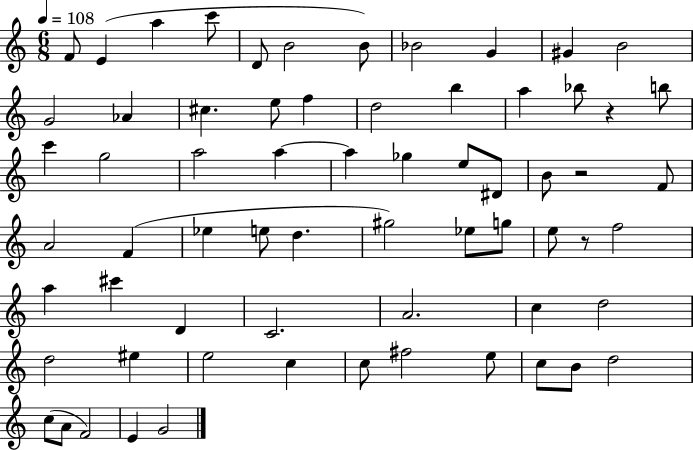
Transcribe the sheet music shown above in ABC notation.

X:1
T:
M:6/8
L:1/8
Q:1/4=108
K:C
F (E2 a2 c' | D B4 B) | _B4 G2 | ^G2 B4 |
G4 _A2 | ^c3 e f2 | d4 b2 | a2 _b z2 =b |
c'2 g4 | a4 a2- | a2 _g2 e ^D | B z4 F |
A4 (F2 | _e2 =e d3 | ^g4) _e =g | e z f4 |
a2 ^c'2 D2 | C6 | A6 | c2 d4 |
d4 ^e2 | e4 c2 | c ^f4 e | c B d4 |
(c A F4) | E2 G4 |]